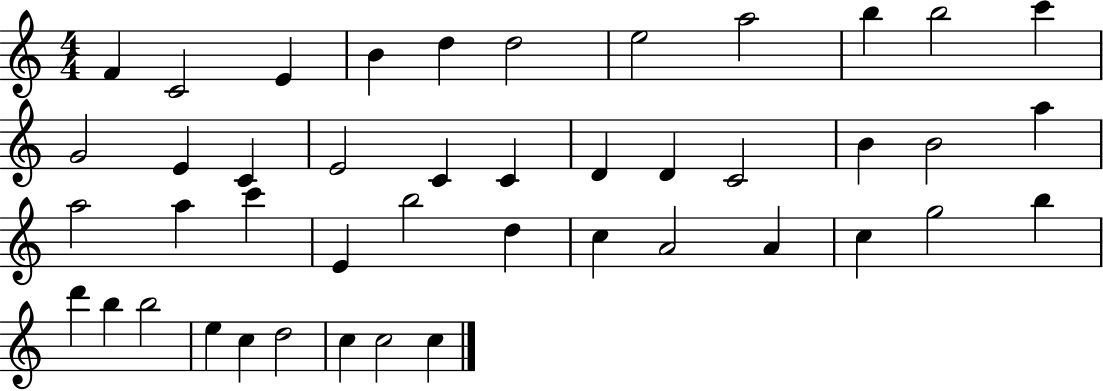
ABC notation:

X:1
T:
M:4/4
L:1/8
K:C
F2 C4 E2 | B2 d2 d4 | e4 a4 | b2 b4 c'2 |
G4 E2 C2 | E4 C2 C2 | D2 D2 C4 | B2 B4 a2 |
a4 a2 c'2 | E2 b4 d2 | c2 A4 A2 | c2 g4 b2 |
d'2 b2 b4 | e2 c2 d4 | c2 c4 c2 |]